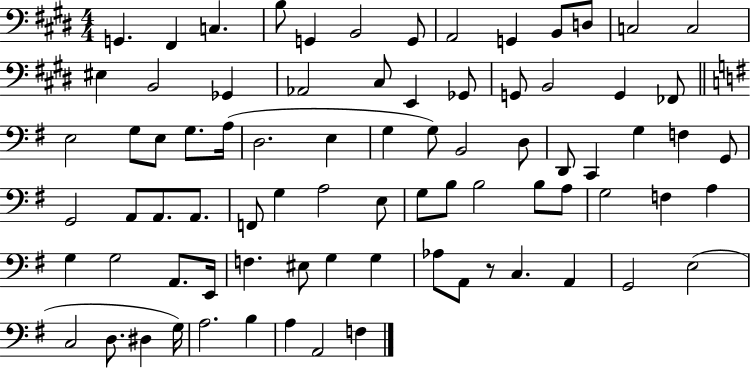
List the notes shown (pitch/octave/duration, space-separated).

G2/q. F#2/q C3/q. B3/e G2/q B2/h G2/e A2/h G2/q B2/e D3/e C3/h C3/h E#3/q B2/h Gb2/q Ab2/h C#3/e E2/q Gb2/e G2/e B2/h G2/q Fb2/e E3/h G3/e E3/e G3/e. A3/s D3/h. E3/q G3/q G3/e B2/h D3/e D2/e C2/q G3/q F3/q G2/e G2/h A2/e A2/e. A2/e. F2/e G3/q A3/h E3/e G3/e B3/e B3/h B3/e A3/e G3/h F3/q A3/q G3/q G3/h A2/e. E2/s F3/q. E#3/e G3/q G3/q Ab3/e A2/e R/e C3/q. A2/q G2/h E3/h C3/h D3/e. D#3/q G3/s A3/h. B3/q A3/q A2/h F3/q